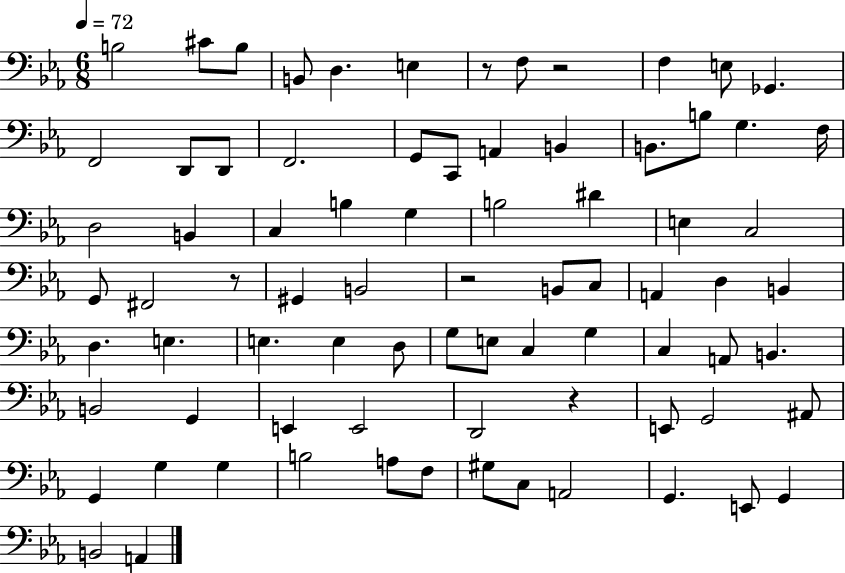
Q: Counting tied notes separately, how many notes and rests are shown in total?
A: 79